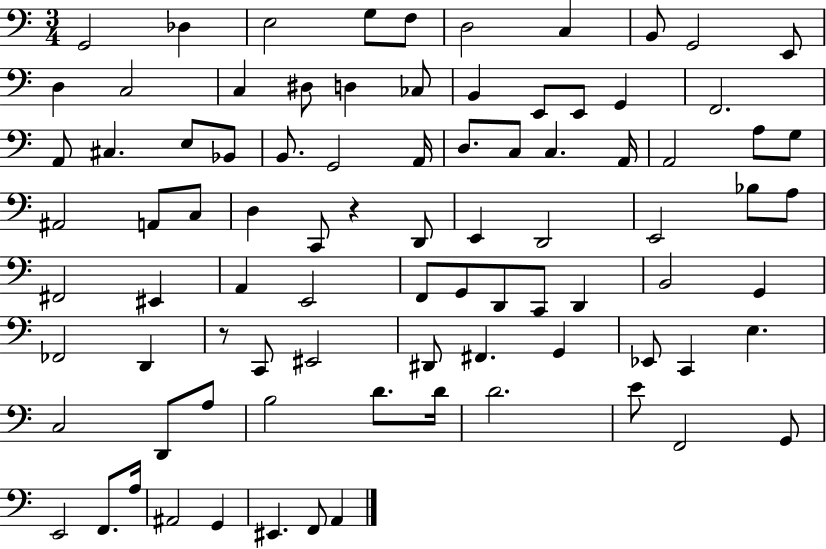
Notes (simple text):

G2/h Db3/q E3/h G3/e F3/e D3/h C3/q B2/e G2/h E2/e D3/q C3/h C3/q D#3/e D3/q Cb3/e B2/q E2/e E2/e G2/q F2/h. A2/e C#3/q. E3/e Bb2/e B2/e. G2/h A2/s D3/e. C3/e C3/q. A2/s A2/h A3/e G3/e A#2/h A2/e C3/e D3/q C2/e R/q D2/e E2/q D2/h E2/h Bb3/e A3/e F#2/h E#2/q A2/q E2/h F2/e G2/e D2/e C2/e D2/q B2/h G2/q Fb2/h D2/q R/e C2/e E#2/h D#2/e F#2/q. G2/q Eb2/e C2/q E3/q. C3/h D2/e A3/e B3/h D4/e. D4/s D4/h. E4/e F2/h G2/e E2/h F2/e. A3/s A#2/h G2/q E#2/q. F2/e A2/q